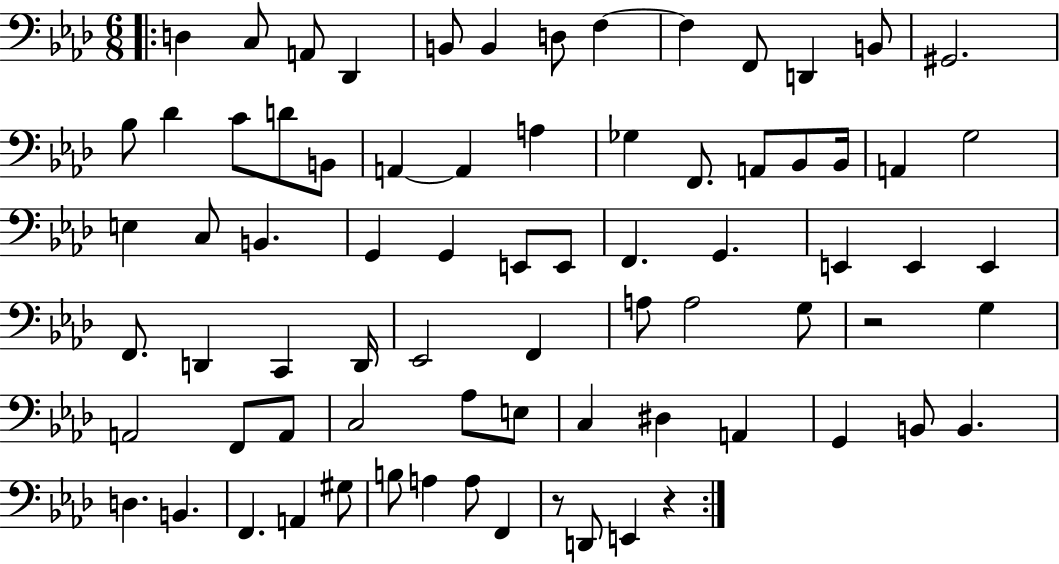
X:1
T:
M:6/8
L:1/8
K:Ab clef=bass
|: =D,2 C, =A,, _D,,2 | =B,, =B,,2 =D, F,2- | F,2 F,, =D,,2 =B,, | ^G,,6 |
B, D2 C =D =B,, | =A,,2- =A,,2 =A,2 | _G,2 F,,3/2 =A,, B,, B,,/2 | =A,,2 G,4 |
=E,2 C, =B,,3 | G,,2 G,,2 =E,, =E,, | F,,3 G,,3 | =E,,2 =E,,2 =E,,2 |
F,,3/2 =D,,2 C,,2 =D,,/2 | E,,4 F,,2 | =A, =A,4 G, | z4 G,2 |
=A,,4 F,, =A,, | C,4 A, =E, | C,2 ^D,2 =A,,2 | G,,2 =B,, =B,,3 |
=D,3 =B,,3 | F,,3 =A,,2 ^G, | =B, =A,2 =A, F,,2 | z =D,, =E,,2 z2 :|